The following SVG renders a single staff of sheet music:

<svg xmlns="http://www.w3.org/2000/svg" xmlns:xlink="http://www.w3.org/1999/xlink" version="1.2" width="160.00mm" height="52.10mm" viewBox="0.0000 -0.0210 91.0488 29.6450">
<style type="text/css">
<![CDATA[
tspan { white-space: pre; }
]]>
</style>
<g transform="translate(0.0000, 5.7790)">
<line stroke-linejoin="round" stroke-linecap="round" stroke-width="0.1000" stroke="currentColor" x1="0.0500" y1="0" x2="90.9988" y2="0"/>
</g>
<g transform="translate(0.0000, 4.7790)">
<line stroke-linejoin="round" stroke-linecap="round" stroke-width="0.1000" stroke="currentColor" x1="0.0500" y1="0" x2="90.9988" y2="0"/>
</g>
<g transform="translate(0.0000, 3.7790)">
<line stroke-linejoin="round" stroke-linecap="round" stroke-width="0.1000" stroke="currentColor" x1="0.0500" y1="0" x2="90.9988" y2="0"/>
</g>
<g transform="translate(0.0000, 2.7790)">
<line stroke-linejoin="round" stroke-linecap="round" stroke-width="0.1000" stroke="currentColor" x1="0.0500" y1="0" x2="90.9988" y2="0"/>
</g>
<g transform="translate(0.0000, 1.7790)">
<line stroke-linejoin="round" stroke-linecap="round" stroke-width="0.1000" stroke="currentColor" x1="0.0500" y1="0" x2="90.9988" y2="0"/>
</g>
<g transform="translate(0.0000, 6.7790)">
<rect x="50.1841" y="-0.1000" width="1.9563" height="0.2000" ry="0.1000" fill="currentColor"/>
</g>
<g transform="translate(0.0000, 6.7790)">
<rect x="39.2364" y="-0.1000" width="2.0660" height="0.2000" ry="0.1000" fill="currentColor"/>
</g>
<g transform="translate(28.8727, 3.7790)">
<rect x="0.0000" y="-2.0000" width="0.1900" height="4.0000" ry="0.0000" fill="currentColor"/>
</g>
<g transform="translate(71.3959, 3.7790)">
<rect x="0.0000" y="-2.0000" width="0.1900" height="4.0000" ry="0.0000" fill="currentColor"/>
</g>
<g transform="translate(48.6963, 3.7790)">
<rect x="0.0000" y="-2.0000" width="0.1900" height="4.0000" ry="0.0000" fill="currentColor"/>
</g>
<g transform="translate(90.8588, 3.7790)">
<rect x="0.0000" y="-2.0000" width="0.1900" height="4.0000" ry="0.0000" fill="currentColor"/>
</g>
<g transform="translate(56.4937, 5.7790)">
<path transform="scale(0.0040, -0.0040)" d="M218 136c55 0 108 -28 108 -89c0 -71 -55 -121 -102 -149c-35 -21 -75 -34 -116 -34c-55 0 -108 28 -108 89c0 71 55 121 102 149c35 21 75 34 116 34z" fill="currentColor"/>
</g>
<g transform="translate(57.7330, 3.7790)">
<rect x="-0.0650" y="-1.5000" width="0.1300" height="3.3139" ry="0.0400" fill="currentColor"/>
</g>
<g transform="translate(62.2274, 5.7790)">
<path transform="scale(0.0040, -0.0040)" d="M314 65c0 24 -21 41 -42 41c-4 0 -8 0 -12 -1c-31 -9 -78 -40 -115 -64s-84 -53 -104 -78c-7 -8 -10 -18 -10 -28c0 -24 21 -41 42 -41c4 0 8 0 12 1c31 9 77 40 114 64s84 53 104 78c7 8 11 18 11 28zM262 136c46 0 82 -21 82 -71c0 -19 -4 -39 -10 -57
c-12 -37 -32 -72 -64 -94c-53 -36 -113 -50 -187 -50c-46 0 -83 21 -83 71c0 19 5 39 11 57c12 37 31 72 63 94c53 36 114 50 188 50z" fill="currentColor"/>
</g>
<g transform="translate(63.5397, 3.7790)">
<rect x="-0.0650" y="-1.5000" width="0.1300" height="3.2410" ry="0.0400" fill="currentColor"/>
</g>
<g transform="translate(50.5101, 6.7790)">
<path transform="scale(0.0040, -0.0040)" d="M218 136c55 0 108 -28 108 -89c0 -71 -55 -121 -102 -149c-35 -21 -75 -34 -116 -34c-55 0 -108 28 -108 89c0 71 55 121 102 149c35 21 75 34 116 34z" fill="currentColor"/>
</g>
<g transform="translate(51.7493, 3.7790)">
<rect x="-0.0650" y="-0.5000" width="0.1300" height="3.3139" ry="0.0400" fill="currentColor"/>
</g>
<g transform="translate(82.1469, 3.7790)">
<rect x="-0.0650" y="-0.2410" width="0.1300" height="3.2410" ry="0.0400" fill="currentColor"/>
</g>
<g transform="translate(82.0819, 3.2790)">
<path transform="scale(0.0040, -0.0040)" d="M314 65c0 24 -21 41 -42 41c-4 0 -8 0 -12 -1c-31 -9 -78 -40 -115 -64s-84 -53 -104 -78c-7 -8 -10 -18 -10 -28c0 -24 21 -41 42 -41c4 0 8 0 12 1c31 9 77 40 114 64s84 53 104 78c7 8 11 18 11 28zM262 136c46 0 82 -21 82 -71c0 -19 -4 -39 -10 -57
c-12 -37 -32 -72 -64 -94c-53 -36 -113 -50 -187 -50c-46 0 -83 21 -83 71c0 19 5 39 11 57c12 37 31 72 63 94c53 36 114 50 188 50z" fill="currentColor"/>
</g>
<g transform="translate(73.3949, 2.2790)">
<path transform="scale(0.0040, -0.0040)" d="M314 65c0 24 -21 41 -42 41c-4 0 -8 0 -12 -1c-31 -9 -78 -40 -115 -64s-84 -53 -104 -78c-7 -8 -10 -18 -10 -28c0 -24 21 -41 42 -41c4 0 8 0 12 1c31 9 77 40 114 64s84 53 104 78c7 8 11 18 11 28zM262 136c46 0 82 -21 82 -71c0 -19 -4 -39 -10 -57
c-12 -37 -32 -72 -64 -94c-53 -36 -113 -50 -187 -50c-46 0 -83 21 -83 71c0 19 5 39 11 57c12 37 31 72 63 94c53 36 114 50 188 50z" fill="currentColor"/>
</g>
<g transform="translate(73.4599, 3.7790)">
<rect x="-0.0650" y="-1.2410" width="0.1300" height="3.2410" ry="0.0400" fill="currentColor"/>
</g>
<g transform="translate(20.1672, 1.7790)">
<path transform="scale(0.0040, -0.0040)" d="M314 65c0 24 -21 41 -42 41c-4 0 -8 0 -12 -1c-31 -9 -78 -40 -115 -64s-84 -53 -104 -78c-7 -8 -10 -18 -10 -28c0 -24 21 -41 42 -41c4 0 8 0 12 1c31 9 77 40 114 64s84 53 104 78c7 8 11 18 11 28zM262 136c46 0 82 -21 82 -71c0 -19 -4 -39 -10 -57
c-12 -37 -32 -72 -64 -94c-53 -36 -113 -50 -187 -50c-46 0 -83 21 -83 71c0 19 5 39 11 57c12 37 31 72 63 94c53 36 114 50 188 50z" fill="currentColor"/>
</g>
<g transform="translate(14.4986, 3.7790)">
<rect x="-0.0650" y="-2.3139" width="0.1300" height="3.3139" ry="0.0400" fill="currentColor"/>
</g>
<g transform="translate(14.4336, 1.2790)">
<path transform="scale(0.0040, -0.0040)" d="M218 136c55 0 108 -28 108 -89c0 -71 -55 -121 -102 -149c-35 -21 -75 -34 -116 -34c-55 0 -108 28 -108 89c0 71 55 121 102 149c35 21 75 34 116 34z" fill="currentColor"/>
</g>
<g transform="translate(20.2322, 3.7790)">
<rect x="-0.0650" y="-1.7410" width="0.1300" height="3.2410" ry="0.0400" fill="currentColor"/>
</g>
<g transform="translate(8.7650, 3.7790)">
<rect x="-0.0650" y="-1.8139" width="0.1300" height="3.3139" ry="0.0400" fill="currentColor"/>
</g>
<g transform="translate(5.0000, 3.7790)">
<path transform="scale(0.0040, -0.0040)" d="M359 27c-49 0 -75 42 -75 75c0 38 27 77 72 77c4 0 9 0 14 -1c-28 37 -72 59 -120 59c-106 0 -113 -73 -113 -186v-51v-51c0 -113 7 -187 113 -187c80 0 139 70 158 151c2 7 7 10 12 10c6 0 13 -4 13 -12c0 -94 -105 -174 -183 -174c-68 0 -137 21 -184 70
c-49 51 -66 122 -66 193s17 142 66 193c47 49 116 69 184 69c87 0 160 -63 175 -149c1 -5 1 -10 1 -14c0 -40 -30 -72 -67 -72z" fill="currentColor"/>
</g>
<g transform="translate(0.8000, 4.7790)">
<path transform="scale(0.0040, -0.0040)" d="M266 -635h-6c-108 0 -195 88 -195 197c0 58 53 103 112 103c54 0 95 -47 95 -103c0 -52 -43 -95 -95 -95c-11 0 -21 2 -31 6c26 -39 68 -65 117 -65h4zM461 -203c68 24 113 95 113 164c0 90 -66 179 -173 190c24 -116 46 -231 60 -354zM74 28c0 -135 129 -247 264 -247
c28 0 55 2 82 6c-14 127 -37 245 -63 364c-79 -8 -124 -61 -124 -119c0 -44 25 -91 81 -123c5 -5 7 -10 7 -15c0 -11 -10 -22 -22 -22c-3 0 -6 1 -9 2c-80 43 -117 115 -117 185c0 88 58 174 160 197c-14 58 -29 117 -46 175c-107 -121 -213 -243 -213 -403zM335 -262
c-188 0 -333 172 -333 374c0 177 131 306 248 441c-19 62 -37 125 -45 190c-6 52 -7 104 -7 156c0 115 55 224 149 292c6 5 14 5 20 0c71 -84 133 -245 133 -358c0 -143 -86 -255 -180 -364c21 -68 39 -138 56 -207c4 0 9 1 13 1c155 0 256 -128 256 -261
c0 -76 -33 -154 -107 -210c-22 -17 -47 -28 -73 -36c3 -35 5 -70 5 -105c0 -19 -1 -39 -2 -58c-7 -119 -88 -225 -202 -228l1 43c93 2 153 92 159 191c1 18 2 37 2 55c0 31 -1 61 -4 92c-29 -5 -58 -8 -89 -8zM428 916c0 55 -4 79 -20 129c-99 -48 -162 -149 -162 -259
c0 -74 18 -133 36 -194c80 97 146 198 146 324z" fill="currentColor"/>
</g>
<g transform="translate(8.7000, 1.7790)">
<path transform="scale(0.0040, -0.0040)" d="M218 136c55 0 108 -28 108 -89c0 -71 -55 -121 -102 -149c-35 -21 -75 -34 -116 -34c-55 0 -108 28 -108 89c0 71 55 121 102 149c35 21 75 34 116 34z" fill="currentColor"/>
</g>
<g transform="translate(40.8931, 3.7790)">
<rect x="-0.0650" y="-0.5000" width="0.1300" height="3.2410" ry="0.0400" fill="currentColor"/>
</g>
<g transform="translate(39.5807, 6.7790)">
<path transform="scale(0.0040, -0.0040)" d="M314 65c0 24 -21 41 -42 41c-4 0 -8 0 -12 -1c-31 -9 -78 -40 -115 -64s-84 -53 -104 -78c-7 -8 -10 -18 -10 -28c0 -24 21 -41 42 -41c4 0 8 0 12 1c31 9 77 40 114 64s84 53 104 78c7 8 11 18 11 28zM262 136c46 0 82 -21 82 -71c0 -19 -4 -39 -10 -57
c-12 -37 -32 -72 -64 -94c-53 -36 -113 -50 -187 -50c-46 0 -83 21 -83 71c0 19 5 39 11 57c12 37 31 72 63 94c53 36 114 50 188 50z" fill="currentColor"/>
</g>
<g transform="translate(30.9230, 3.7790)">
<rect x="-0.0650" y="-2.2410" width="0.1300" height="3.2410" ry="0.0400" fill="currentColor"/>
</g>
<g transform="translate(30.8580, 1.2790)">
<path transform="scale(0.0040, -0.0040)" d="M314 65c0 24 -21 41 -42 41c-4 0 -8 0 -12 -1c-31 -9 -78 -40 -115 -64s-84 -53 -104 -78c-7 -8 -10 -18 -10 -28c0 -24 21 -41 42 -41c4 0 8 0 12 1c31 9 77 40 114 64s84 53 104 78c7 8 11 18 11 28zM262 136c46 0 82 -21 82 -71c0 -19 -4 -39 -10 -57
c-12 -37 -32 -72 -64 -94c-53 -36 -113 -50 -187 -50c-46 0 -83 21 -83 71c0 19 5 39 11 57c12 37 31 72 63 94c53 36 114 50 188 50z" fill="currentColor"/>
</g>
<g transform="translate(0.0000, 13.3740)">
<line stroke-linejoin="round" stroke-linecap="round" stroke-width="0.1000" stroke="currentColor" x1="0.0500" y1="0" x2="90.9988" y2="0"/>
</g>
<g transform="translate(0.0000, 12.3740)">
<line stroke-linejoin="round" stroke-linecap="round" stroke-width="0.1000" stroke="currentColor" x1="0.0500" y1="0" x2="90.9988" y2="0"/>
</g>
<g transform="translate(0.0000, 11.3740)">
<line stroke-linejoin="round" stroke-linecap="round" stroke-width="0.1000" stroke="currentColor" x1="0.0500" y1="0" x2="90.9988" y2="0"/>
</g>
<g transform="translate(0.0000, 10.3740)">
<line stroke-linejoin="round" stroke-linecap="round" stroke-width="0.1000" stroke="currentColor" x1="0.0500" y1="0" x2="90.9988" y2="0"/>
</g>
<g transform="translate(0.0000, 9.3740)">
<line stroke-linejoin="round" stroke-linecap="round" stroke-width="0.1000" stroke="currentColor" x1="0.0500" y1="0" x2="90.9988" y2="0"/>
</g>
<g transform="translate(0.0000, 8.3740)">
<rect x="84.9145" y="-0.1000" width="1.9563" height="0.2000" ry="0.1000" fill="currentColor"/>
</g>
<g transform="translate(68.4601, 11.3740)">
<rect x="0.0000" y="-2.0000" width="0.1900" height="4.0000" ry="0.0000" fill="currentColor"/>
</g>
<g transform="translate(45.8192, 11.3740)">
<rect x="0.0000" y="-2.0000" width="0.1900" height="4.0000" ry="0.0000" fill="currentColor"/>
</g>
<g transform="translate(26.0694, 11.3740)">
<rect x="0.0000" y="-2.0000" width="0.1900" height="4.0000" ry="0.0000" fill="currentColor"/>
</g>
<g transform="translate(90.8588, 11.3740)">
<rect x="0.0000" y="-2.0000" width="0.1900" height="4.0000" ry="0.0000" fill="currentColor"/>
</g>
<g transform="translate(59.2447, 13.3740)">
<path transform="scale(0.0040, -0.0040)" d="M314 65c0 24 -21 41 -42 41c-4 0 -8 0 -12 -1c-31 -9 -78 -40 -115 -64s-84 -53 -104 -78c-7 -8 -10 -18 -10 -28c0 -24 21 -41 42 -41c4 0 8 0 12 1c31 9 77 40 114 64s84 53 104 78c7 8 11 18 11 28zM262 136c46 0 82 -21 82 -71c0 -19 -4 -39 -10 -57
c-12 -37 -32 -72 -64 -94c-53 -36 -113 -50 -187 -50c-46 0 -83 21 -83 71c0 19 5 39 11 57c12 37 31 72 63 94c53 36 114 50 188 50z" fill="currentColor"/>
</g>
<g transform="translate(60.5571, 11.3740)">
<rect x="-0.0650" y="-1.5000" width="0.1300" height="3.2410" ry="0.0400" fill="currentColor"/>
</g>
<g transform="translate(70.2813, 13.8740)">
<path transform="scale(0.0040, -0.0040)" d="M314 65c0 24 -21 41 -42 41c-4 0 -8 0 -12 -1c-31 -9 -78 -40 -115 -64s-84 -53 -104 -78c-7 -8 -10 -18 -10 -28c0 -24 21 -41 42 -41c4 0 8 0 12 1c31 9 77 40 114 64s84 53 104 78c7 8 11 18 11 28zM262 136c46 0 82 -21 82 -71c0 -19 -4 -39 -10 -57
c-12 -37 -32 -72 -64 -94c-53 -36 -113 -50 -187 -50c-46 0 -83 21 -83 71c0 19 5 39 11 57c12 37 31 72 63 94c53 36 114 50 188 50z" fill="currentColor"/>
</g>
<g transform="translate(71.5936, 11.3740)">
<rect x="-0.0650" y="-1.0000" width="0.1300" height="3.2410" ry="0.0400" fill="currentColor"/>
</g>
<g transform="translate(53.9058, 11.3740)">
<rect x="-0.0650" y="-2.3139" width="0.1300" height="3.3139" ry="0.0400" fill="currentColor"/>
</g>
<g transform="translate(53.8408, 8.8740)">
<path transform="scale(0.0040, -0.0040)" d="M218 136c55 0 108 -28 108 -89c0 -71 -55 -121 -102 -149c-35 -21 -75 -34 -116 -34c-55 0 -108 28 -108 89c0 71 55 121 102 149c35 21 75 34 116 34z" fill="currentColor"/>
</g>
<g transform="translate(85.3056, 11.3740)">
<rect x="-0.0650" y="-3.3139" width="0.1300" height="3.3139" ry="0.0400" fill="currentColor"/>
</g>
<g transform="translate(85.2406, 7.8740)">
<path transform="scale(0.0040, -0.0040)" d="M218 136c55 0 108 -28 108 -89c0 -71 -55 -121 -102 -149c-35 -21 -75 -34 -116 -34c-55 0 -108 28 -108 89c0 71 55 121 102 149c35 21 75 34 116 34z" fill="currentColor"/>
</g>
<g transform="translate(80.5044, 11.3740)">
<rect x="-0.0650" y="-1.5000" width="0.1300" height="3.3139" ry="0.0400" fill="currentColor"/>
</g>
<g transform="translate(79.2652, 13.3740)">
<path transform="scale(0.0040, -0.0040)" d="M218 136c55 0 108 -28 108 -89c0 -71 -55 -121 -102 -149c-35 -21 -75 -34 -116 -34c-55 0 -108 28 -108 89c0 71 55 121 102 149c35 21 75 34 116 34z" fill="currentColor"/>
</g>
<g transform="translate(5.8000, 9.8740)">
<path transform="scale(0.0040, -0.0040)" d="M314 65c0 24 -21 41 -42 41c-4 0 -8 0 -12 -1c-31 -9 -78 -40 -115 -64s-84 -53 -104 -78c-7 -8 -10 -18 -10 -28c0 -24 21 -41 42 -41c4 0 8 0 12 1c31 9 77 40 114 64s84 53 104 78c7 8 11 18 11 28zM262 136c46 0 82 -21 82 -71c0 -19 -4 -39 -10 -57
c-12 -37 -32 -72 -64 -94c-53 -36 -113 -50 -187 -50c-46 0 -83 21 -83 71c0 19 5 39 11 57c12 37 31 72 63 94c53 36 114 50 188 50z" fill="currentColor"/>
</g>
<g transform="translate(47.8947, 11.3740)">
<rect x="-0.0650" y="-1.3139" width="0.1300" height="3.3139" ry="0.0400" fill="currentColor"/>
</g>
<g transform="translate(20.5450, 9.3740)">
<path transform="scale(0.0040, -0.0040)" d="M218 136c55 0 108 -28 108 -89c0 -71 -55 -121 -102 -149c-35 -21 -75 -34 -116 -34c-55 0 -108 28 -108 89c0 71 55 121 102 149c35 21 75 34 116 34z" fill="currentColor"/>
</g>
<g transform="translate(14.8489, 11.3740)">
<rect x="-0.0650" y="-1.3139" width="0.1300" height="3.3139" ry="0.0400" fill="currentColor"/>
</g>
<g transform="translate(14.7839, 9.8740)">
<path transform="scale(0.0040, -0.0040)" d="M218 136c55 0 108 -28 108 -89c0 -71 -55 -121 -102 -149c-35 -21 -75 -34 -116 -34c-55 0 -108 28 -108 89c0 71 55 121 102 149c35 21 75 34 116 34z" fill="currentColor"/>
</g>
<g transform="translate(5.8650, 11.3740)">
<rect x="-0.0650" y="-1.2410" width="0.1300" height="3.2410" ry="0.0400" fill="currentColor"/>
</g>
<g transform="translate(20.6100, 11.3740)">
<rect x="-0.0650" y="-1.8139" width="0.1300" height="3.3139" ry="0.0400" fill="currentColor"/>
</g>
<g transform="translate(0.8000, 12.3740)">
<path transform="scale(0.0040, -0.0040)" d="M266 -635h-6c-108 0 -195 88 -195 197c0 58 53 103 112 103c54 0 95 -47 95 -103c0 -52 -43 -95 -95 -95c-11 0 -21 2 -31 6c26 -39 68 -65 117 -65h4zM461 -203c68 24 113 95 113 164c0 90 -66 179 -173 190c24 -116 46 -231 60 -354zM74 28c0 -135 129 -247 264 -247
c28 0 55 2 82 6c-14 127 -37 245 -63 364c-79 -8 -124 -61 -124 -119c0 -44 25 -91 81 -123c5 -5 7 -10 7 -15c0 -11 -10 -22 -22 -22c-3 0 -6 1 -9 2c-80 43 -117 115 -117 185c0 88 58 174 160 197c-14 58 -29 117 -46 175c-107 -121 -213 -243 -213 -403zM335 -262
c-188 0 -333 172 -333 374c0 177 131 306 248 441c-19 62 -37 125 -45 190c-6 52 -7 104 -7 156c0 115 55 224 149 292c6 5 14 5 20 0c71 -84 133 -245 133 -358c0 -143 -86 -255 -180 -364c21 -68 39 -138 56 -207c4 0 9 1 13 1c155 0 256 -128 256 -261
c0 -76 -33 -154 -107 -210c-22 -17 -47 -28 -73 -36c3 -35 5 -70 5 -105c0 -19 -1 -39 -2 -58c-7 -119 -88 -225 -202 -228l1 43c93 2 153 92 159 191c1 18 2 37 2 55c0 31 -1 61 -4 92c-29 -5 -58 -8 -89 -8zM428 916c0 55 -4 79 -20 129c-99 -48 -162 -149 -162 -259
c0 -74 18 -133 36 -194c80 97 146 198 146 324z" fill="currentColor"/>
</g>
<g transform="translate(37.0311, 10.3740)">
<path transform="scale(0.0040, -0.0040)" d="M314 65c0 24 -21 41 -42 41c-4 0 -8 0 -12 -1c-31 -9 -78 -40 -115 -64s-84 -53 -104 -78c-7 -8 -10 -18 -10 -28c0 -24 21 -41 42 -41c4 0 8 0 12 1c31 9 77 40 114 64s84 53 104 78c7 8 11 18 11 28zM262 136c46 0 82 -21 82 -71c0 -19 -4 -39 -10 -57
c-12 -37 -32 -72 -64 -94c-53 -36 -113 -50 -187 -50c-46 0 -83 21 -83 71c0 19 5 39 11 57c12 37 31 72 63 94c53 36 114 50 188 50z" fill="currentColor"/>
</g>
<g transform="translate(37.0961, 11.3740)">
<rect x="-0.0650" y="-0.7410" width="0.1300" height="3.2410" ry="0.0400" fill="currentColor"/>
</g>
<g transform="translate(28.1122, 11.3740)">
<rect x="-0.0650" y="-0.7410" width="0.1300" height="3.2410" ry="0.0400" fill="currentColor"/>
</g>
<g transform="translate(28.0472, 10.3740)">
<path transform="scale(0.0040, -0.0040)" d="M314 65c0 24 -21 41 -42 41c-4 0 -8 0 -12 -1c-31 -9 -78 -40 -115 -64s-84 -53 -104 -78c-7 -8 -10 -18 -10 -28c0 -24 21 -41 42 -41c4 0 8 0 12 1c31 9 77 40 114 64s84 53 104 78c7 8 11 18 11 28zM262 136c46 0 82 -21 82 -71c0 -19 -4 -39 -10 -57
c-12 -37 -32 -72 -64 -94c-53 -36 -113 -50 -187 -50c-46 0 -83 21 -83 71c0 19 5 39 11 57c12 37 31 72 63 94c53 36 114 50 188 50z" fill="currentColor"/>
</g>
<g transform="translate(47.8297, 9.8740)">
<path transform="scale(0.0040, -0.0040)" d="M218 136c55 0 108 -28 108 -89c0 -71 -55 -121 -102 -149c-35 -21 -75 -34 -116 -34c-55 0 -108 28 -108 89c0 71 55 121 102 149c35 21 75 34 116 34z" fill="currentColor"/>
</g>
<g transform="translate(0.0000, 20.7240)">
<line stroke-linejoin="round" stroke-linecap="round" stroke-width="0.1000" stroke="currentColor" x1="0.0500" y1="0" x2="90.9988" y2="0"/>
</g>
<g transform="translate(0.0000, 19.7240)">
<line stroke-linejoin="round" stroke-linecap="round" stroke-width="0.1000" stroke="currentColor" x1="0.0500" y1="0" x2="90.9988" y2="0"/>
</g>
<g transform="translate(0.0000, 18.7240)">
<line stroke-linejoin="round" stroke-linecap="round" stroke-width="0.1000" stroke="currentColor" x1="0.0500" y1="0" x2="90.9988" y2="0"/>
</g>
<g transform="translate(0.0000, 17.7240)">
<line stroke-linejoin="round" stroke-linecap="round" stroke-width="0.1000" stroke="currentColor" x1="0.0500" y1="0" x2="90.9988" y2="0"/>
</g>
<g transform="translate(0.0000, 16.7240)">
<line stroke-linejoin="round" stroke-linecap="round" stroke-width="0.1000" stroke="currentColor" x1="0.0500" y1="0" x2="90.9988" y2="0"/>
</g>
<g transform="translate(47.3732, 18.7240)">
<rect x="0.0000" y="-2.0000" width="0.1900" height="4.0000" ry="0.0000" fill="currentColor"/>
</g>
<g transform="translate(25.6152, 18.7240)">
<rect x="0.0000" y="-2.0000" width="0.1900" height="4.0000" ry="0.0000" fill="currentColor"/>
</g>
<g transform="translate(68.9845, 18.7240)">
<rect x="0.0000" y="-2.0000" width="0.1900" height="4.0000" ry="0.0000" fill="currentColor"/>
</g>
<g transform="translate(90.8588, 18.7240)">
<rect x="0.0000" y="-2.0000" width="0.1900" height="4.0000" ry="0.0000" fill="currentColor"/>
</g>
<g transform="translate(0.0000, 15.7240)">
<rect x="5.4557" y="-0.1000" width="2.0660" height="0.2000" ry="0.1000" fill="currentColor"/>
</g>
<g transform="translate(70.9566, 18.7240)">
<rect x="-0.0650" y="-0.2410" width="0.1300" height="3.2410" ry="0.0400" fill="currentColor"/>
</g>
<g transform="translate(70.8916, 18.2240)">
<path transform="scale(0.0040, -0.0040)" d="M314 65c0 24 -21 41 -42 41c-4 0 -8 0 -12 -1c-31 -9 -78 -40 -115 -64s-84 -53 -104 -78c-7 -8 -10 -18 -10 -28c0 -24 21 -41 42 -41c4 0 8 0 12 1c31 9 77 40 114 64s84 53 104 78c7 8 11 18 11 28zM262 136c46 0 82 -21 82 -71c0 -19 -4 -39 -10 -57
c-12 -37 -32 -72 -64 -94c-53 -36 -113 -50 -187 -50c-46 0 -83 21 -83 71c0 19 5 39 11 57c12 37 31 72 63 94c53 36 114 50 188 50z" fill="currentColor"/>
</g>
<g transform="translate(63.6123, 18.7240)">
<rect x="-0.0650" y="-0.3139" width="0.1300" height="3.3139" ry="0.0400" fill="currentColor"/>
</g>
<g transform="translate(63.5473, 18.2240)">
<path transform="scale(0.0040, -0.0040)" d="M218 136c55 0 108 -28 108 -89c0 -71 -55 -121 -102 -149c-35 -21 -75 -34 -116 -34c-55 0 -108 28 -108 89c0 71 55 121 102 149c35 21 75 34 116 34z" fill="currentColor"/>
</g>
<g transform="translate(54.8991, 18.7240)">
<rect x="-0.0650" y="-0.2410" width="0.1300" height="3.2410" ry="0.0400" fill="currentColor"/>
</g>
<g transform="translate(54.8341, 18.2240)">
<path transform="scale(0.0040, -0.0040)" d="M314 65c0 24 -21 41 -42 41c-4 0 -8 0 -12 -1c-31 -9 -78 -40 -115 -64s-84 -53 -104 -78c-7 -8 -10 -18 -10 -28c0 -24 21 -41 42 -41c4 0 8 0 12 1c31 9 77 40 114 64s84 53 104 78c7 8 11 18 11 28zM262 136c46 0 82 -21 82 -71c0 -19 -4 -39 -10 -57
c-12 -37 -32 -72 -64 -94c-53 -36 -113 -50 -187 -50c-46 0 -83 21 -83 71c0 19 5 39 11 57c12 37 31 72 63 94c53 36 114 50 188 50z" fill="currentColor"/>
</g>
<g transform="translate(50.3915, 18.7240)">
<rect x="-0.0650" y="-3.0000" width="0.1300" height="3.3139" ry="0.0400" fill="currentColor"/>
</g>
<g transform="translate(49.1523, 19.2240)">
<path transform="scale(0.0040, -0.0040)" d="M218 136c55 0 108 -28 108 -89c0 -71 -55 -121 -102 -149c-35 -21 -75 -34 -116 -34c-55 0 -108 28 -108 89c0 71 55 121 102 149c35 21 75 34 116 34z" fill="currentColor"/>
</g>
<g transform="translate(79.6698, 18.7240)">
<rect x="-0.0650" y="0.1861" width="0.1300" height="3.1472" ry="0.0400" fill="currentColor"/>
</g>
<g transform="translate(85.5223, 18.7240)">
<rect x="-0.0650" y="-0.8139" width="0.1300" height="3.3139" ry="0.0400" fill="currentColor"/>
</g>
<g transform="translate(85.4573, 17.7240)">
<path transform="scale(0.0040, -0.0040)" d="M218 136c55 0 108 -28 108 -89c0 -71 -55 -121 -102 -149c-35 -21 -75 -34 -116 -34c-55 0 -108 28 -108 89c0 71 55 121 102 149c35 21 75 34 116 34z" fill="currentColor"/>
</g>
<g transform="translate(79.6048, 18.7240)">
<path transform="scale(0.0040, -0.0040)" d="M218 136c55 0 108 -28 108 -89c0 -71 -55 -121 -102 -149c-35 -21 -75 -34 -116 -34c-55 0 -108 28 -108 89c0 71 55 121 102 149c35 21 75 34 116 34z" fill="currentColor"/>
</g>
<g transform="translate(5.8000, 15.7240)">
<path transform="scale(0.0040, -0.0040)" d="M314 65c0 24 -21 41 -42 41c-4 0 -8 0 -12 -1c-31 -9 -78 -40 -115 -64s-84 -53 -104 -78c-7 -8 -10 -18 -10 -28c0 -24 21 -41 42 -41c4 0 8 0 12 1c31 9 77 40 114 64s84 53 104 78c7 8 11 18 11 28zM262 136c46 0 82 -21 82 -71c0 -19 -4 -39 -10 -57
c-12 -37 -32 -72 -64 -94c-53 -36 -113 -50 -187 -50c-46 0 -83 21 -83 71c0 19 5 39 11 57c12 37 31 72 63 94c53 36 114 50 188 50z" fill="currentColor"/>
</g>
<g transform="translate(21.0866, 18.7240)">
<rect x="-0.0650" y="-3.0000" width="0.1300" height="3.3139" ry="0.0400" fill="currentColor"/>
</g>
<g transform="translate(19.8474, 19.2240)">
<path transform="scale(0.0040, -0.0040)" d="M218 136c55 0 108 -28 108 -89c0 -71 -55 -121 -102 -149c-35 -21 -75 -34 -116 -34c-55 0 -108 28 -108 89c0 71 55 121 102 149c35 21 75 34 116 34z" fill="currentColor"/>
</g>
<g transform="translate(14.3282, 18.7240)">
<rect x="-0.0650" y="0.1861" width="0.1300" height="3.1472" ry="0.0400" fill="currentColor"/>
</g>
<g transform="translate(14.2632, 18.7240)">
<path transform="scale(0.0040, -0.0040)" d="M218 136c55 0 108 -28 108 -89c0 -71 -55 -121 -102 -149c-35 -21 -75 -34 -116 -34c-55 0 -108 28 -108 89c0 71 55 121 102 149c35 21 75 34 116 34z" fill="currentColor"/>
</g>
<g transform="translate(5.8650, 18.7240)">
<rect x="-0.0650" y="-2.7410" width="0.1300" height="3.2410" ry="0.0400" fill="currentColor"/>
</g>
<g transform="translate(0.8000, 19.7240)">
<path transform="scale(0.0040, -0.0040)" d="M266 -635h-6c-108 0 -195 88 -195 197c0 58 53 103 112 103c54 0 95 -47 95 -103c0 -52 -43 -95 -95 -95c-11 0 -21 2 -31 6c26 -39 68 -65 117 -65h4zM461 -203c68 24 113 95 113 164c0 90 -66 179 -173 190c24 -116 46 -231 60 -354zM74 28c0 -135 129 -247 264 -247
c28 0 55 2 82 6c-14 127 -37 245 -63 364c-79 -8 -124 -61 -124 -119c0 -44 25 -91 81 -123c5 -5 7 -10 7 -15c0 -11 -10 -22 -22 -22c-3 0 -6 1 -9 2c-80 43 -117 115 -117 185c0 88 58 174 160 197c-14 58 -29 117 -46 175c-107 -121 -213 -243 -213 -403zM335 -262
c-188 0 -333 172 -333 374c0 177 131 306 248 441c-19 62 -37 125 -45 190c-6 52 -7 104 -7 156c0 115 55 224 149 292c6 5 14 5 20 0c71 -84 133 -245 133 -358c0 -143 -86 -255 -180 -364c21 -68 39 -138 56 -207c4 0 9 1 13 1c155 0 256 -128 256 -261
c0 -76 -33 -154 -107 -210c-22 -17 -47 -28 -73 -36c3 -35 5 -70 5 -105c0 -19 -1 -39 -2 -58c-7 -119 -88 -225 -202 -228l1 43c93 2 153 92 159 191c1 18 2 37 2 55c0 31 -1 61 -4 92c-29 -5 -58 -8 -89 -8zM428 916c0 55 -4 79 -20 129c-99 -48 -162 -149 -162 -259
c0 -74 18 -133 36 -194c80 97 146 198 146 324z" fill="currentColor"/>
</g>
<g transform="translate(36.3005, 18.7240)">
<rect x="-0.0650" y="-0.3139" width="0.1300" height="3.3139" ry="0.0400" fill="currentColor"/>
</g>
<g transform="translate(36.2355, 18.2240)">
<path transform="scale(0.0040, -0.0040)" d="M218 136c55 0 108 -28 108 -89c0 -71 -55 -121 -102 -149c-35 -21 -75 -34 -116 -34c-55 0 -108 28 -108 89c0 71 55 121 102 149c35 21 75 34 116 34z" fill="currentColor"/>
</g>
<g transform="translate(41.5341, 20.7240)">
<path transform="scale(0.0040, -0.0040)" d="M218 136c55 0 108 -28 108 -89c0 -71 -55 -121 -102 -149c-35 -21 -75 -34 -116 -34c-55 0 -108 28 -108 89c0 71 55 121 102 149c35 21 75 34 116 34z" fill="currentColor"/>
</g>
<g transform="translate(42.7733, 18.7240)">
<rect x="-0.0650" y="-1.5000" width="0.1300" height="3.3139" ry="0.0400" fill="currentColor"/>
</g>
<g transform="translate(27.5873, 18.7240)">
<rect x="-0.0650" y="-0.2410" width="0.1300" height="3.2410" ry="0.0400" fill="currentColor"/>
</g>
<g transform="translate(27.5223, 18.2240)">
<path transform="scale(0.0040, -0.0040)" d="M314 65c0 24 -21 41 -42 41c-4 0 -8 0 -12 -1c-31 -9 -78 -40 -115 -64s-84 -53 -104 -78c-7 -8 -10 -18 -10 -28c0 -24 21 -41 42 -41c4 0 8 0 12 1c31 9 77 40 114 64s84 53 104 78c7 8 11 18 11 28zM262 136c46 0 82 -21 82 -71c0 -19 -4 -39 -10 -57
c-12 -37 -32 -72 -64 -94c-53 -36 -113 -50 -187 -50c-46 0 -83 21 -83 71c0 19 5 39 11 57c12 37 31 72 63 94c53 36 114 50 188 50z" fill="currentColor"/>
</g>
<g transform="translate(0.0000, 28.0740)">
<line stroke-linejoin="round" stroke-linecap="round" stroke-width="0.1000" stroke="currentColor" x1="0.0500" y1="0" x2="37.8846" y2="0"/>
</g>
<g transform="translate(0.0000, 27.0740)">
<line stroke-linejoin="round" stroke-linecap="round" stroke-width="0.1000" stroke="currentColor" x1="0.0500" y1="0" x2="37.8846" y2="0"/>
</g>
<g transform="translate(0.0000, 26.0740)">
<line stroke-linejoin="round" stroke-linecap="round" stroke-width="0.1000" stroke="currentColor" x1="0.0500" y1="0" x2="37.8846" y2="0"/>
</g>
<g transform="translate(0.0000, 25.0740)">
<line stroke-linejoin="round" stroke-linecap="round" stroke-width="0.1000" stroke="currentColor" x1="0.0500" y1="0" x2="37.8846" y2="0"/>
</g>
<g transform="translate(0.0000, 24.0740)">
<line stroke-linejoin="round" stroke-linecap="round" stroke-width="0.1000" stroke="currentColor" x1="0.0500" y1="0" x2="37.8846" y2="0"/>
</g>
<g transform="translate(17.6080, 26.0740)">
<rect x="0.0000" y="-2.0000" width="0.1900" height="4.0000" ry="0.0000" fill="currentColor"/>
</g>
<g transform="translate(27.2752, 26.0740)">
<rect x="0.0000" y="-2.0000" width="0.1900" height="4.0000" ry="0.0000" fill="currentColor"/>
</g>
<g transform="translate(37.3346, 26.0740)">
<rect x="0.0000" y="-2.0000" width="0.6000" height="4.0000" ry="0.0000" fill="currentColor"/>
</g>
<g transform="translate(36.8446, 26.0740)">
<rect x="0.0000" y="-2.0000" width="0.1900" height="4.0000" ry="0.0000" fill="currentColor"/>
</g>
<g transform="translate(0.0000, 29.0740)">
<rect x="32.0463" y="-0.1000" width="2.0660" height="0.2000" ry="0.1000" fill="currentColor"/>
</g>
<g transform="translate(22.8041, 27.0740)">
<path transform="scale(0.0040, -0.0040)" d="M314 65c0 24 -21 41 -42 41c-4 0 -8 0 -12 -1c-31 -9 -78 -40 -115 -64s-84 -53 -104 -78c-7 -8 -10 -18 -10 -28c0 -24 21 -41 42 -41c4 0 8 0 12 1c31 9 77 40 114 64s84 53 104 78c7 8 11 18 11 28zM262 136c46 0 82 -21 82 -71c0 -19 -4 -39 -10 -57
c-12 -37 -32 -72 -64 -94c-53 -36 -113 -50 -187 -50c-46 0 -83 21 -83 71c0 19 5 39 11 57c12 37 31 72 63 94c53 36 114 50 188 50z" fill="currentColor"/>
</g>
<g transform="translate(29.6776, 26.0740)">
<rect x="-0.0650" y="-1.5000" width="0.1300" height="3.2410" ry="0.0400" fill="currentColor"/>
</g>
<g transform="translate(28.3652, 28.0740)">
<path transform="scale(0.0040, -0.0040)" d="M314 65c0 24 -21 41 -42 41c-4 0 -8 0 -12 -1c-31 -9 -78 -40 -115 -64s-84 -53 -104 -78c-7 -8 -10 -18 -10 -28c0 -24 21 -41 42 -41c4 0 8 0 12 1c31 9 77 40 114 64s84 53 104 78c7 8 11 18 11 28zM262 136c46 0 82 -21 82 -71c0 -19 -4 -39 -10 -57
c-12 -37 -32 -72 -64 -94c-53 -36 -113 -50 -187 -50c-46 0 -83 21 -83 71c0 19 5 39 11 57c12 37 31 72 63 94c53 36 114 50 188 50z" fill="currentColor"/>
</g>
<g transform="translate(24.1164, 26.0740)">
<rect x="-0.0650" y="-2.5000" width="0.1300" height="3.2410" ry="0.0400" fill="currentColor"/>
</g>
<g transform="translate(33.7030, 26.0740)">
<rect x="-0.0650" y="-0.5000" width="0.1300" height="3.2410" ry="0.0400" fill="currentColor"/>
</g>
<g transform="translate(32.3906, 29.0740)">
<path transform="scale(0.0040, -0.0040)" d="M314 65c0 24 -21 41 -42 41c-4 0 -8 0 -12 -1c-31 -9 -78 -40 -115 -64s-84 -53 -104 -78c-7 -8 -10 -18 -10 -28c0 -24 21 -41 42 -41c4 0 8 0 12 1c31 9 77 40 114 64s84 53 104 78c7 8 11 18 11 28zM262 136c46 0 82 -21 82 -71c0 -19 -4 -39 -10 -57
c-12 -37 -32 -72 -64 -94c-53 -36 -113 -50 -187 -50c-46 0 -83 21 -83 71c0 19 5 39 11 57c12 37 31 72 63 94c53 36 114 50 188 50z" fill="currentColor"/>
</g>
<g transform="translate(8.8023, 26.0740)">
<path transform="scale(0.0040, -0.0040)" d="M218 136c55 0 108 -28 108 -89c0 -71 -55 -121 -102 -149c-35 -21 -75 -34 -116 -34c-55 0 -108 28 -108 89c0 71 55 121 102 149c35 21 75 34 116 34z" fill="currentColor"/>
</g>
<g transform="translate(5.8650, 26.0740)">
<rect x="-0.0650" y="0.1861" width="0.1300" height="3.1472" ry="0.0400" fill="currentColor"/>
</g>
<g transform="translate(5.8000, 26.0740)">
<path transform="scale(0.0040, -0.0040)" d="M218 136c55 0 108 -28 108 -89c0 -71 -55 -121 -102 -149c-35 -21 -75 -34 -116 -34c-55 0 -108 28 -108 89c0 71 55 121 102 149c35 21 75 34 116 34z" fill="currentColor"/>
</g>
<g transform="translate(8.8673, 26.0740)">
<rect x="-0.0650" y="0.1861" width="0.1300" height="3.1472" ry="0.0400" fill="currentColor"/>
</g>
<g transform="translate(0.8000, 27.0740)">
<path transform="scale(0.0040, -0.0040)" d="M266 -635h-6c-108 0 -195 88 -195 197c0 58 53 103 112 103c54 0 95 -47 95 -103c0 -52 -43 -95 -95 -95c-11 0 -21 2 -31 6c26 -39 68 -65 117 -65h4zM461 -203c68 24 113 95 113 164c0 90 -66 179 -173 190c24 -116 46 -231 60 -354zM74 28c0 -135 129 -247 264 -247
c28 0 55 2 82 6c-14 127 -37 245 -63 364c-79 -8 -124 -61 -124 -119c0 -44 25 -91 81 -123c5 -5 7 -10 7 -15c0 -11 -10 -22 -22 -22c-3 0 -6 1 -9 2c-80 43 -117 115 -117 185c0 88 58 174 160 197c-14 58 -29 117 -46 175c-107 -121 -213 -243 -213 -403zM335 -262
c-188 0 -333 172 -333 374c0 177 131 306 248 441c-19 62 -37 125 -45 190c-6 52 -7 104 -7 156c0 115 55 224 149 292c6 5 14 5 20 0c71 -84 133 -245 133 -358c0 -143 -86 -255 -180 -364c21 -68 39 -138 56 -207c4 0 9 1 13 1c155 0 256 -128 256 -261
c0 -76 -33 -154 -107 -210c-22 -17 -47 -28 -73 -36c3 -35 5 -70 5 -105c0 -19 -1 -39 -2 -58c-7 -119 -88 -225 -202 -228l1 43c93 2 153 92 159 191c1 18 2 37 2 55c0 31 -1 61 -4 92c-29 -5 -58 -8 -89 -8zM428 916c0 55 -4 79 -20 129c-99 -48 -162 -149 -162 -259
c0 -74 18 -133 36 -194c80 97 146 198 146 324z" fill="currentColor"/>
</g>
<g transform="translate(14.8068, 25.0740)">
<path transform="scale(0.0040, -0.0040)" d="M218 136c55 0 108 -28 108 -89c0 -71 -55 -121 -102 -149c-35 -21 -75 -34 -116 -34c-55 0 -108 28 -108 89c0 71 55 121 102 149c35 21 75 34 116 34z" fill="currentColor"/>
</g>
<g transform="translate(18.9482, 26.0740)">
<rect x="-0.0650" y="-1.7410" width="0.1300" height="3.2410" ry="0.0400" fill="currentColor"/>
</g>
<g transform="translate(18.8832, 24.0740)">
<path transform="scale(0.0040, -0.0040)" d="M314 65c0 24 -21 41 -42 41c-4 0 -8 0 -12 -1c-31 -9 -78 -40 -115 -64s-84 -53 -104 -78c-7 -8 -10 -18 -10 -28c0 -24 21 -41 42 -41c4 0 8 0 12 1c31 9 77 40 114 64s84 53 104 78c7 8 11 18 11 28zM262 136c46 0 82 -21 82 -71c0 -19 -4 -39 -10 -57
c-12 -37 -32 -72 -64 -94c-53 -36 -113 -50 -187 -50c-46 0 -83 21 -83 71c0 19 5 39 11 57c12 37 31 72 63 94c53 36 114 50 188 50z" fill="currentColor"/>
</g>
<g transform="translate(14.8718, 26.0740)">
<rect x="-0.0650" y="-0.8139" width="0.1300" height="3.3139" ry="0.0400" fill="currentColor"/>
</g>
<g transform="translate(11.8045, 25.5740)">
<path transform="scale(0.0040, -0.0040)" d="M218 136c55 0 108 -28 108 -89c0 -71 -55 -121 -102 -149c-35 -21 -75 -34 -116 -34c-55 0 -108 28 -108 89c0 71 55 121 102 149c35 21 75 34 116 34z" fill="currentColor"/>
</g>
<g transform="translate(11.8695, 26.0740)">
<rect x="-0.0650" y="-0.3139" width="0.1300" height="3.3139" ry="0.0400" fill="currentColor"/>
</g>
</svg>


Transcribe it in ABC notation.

X:1
T:
M:C
L:1/8
K:C
f2 g2 f4 | g4 C4 | C2 E2 E4 | e4 c4 |
e4 e2 f2 | d4 d4 | e2 g2 E4 | D4 E2 b2 |
a4 B2 A2 | c4 c2 E2 | A2 c4 c2 | c4 B2 d2 |
B2 B2 c2 d2 | f4 G4 | E4 C4 |]